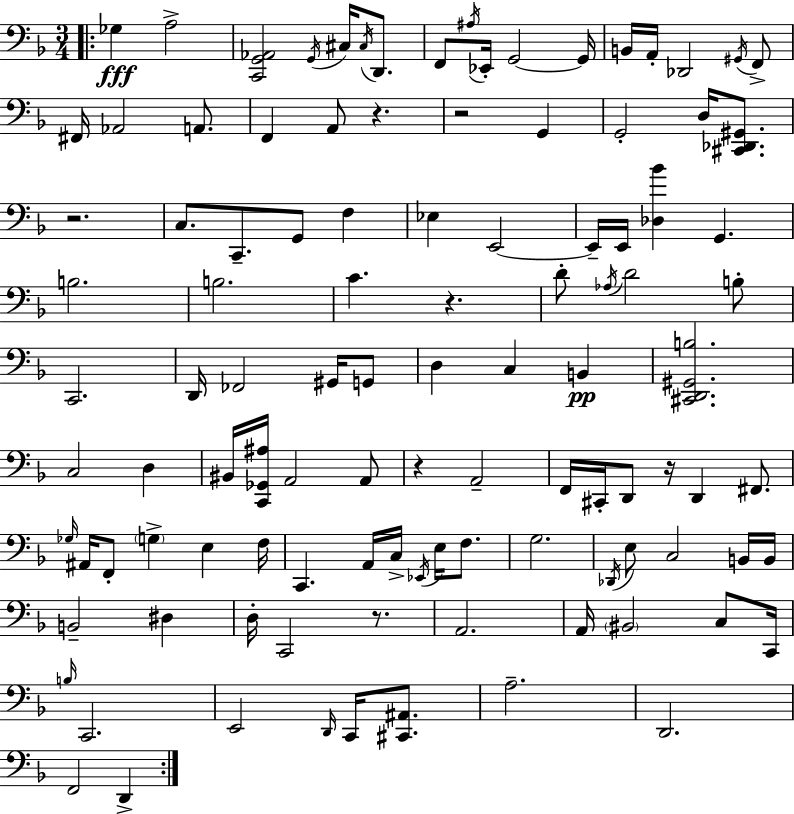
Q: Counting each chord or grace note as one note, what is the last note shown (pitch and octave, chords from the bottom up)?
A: D2